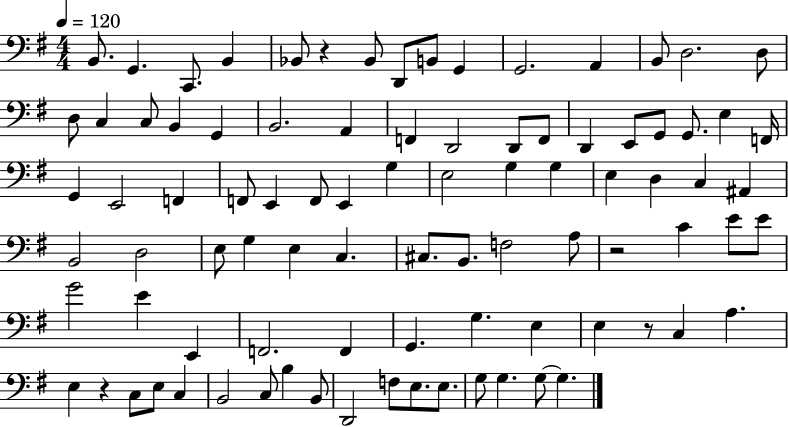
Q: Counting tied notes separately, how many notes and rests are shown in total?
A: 90